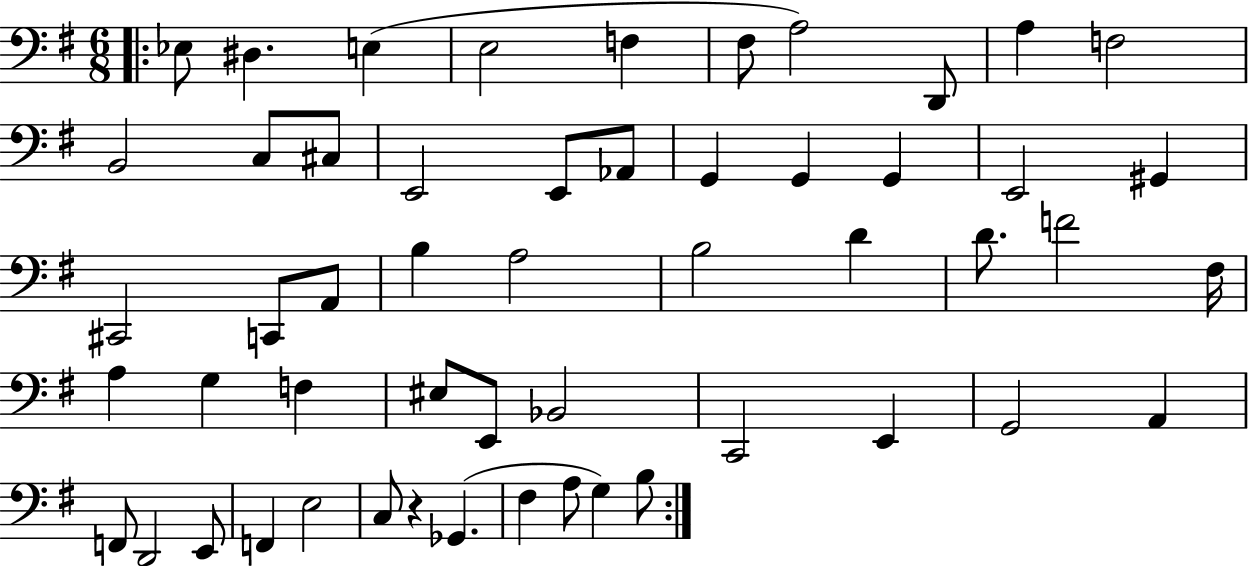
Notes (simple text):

Eb3/e D#3/q. E3/q E3/h F3/q F#3/e A3/h D2/e A3/q F3/h B2/h C3/e C#3/e E2/h E2/e Ab2/e G2/q G2/q G2/q E2/h G#2/q C#2/h C2/e A2/e B3/q A3/h B3/h D4/q D4/e. F4/h F#3/s A3/q G3/q F3/q E#3/e E2/e Bb2/h C2/h E2/q G2/h A2/q F2/e D2/h E2/e F2/q E3/h C3/e R/q Gb2/q. F#3/q A3/e G3/q B3/e